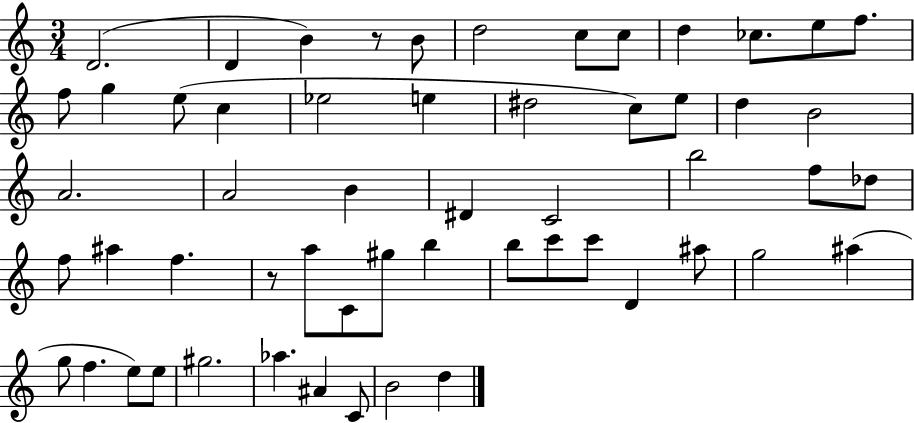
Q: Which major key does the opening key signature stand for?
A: C major